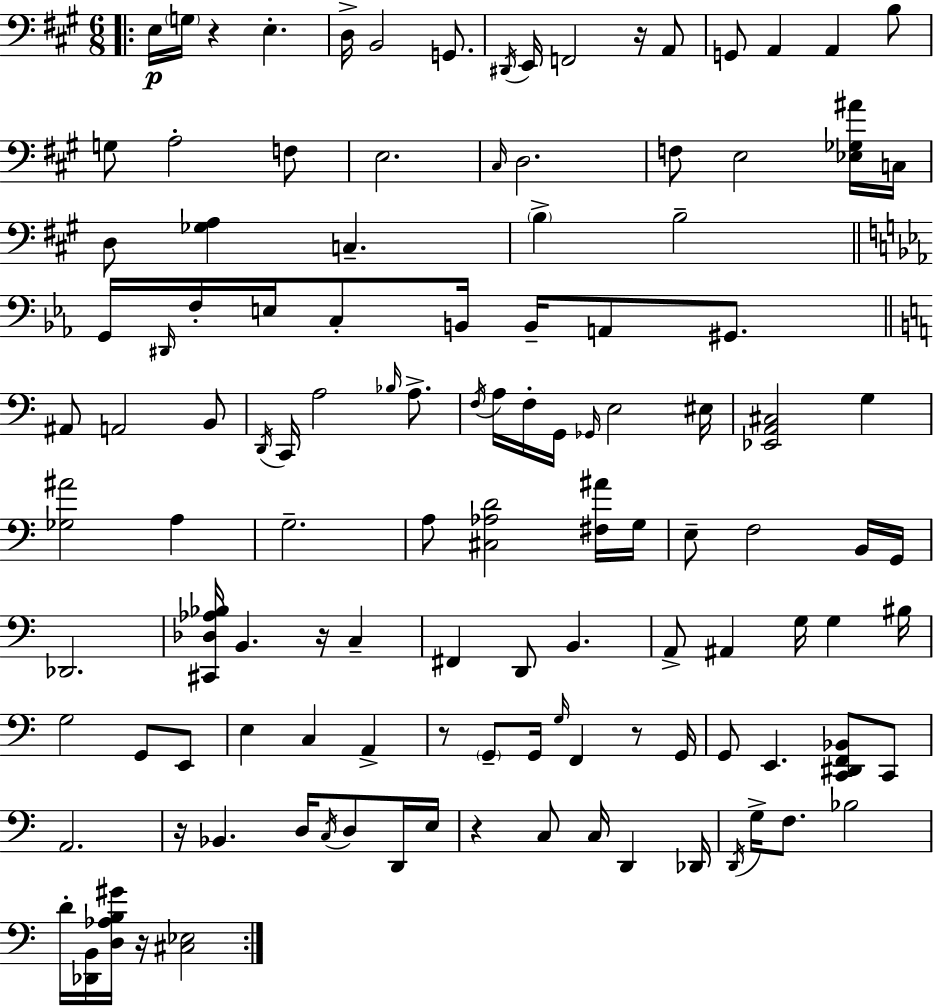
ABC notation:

X:1
T:
M:6/8
L:1/8
K:A clef=bass
|: !p!E,/2 =G,/2 z2 .E,3 | !accent!D,/2 B,,4 =G,,3/2 | {/^D,,/2} E,,/2 =F,,4 z/2 A,, | =G,, A,,2 A,,2 B, |
=G, .A,4 =F, | E,6 | {C,/2} D,6 | =F, E,4 [_E,_G,^A]/2 =C,/2 |
D, [_G,A,]2 !tenuto!=C,3 | !accent!B,2 !tenuto!B,4 ||
K:Cm clef=bass
G,,/2 {^D,,/2} .F,/2 =E,/2 .C, =B,,/2 !tenuto!=B,,/2 =A,, ^G,,3/2 ||
K:Am clef=bass
^A,, =A,,4 B,, | {/D,,/2} C,,/2 A,4 {_B,/2} !accent!A,3/2 | {/F,/2} A,/2 .F,/2 G,,/2 {_G,,/2} E,4 ^E,/2 | [_E,,A,,^C,]4 G,2 |
[_G,^A]4 =A,2 | !tenuto!G,6 | A, [^C,_A,D]4 [^F,^A]/2 G,/2 | !tenuto!E, F,4 B,,/2 G,,/2 |
_D,,6 | [^C,,_D,_A,_B,]/2 =B,,3 z/2 !tenuto!=C,2 | ^F,,2 D,, B,,3 | !accent!A,, ^A,,2 G,/2 G,2 ^B,/2 |
G,4 G,, E,, | E,2 C,2 !accent!A,,2 | z !tenuto!G,, G,,/2 {G,/2} F,,2 z G,,/2 | G,, E,,3 [C,,^D,,F,,_B,,] C,, |
A,,6 | z/2 _B,,3 D,/2 {/C,/2} D, D,,/2 E,/2 | z2 C, C,/2 D,,2 _D,,/2 | {/D,,/2} !accent!G,/2 F,3/2 _B,4 |
.D/2 [_D,,B,,]/2 [=D,_A,B,^G]/2 z/2 [^C,_E,]4 :|